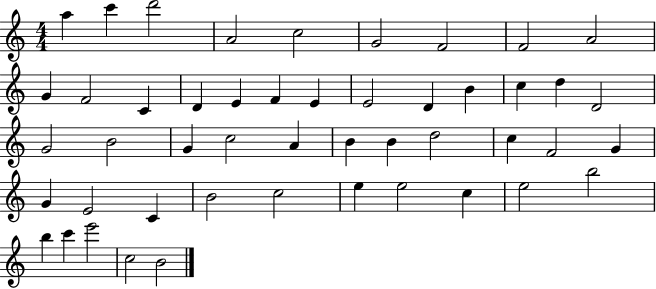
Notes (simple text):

A5/q C6/q D6/h A4/h C5/h G4/h F4/h F4/h A4/h G4/q F4/h C4/q D4/q E4/q F4/q E4/q E4/h D4/q B4/q C5/q D5/q D4/h G4/h B4/h G4/q C5/h A4/q B4/q B4/q D5/h C5/q F4/h G4/q G4/q E4/h C4/q B4/h C5/h E5/q E5/h C5/q E5/h B5/h B5/q C6/q E6/h C5/h B4/h